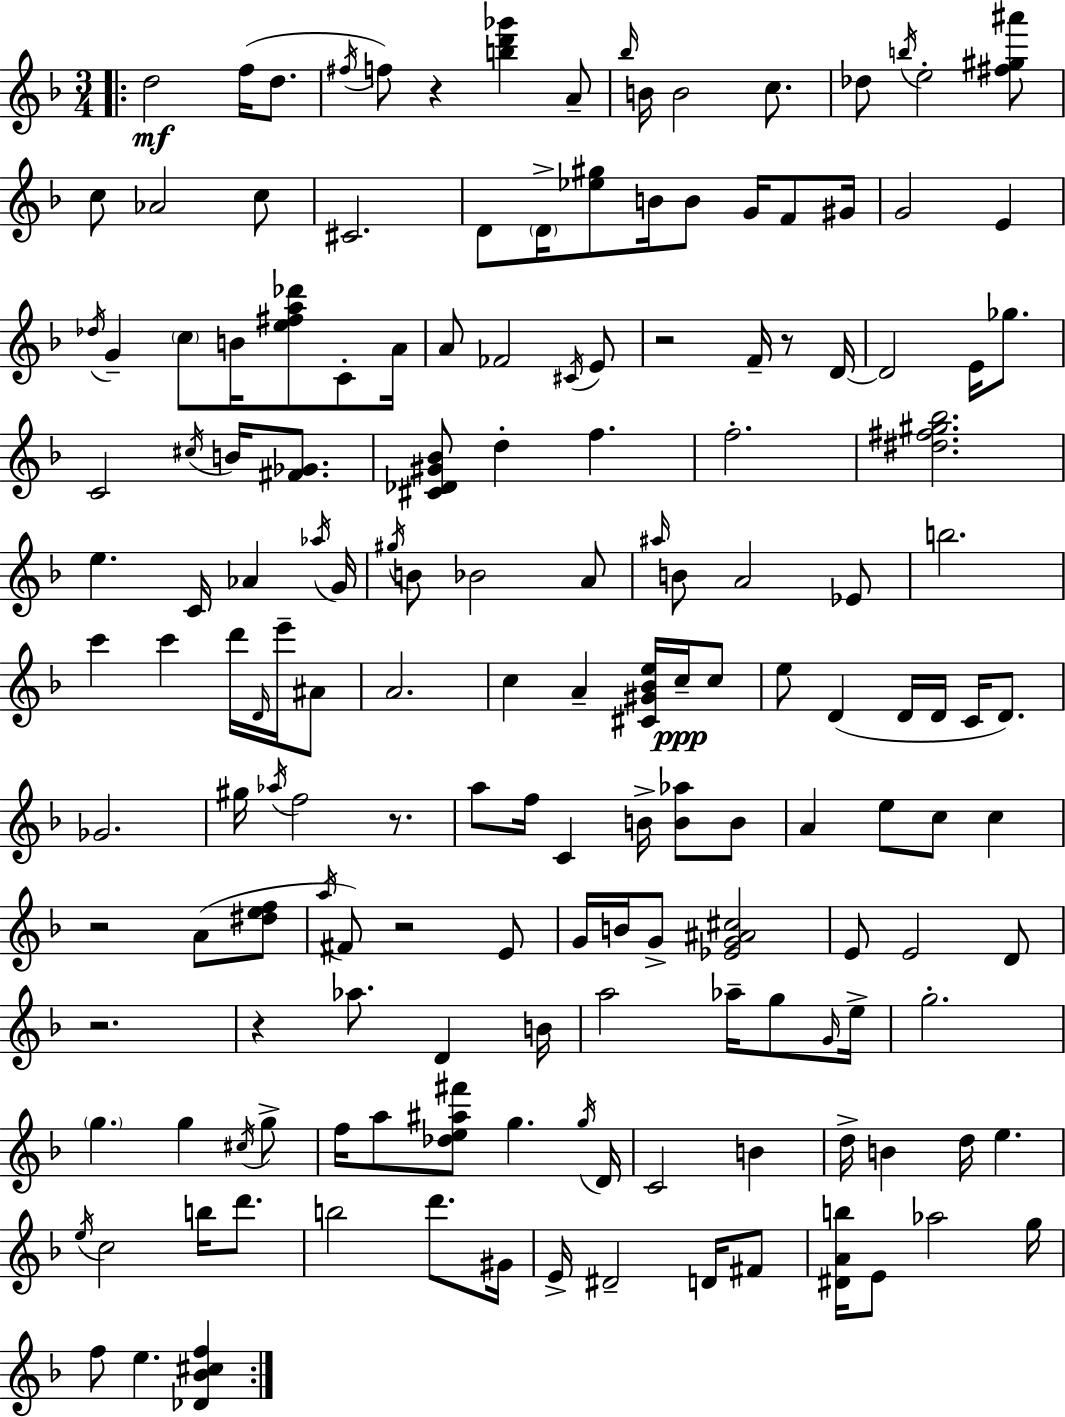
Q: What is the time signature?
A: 3/4